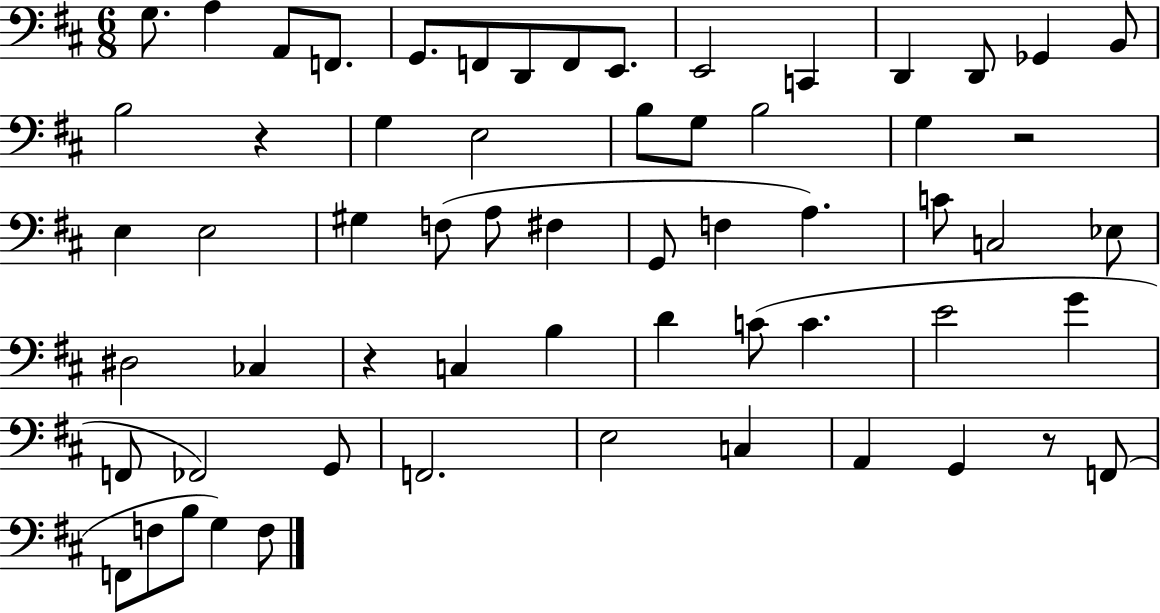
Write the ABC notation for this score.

X:1
T:
M:6/8
L:1/8
K:D clef=bass
G,3/2 A,2 A,, =F,,3/2 | G,,3/2 =F,, D,, =F,, E,,3/2 | E,,4 =C,,2 | D,,2 D,, _G,,2 B,, |
B,4 z2 | G,2 E,4 | B, G, B,4 | G,2 z4 |
E,2 E,4 | ^G,2 (=F, A, ^F,2 | G,, =F,2 A,3) | =C =C,4 _E, |
^D,4 _C,2 | z2 =C,2 B,2 | D2 (=C =C3 | E4 G2 |
=F,, _F,,4) G,, | =F,,6 | E,4 =C,2 | A,,2 G,,2 z (=F,, |
=F,, =F, B, G,2) =F, |]